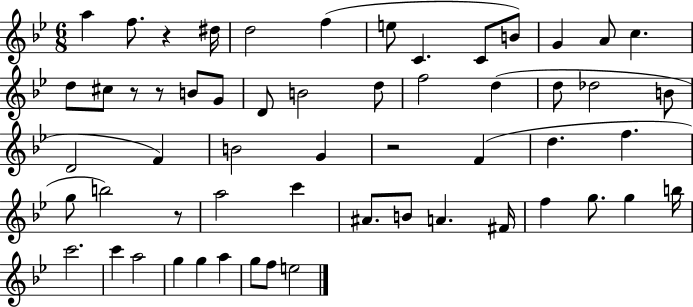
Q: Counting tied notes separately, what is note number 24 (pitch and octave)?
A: B4